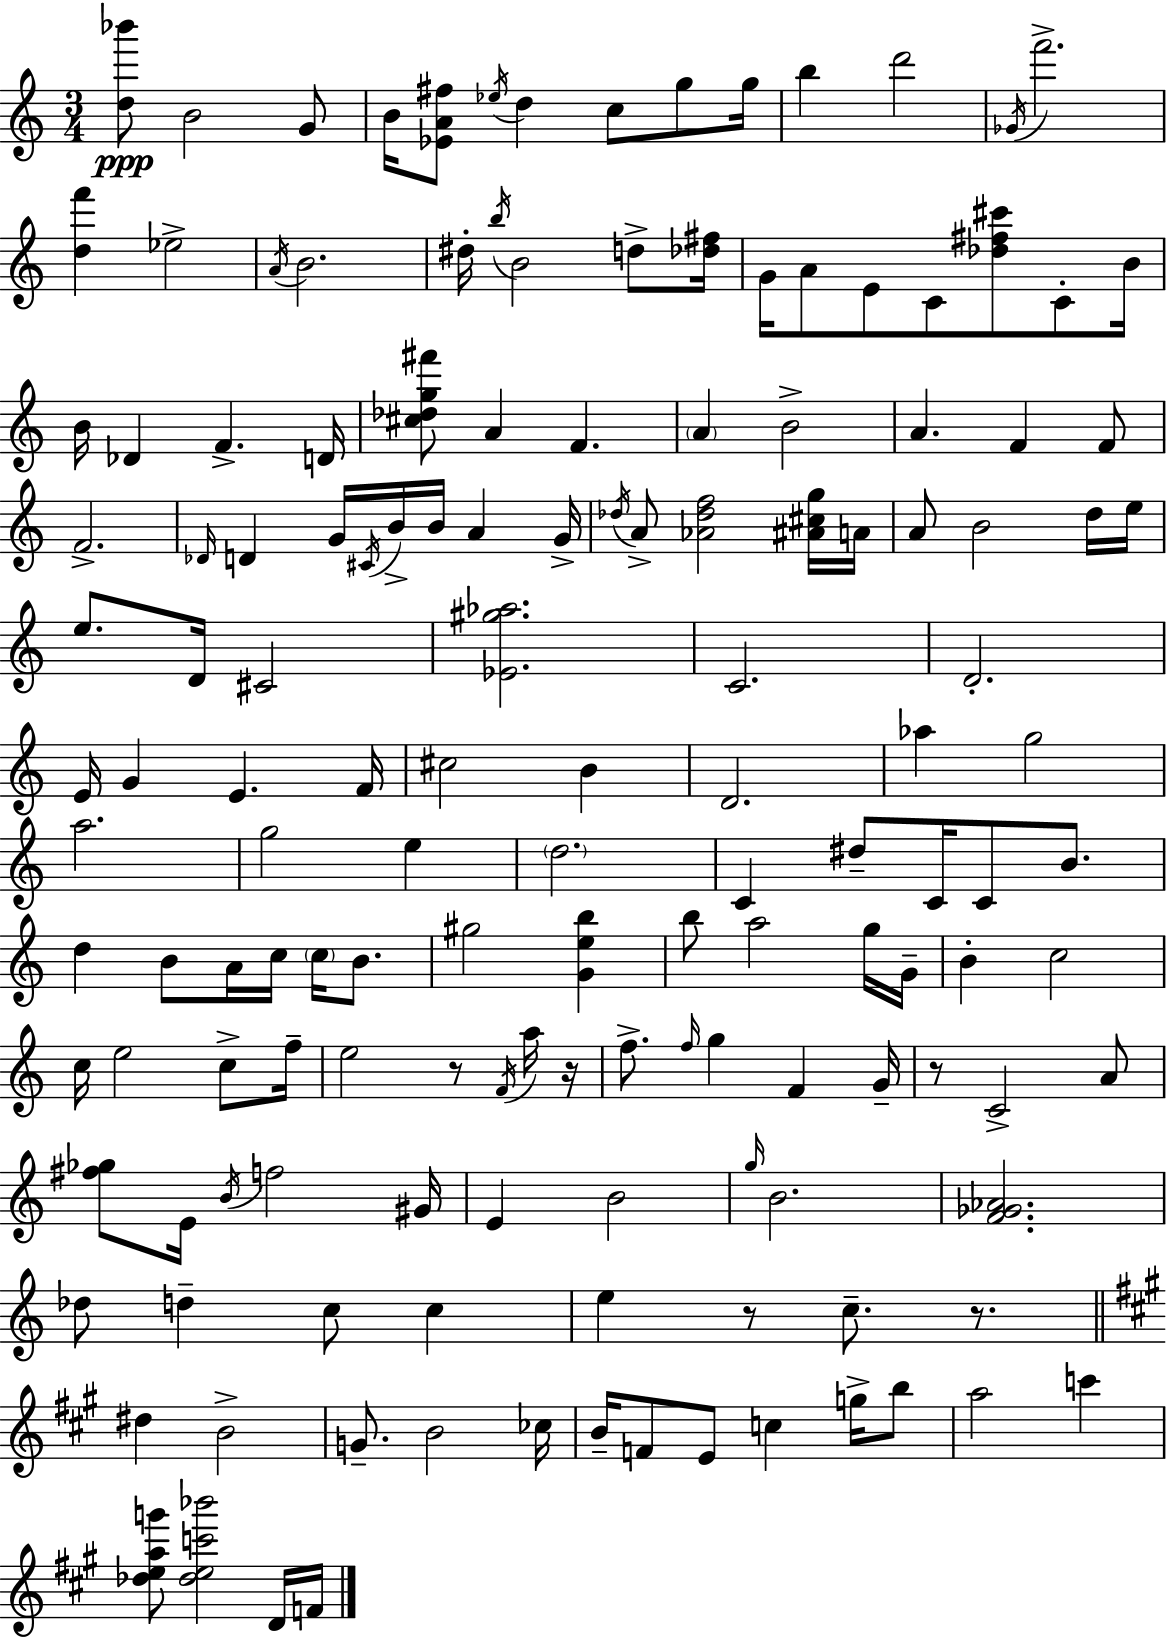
[D5,Bb6]/e B4/h G4/e B4/s [Eb4,A4,F#5]/e {Eb5/s} D5/q C5/e G5/e G5/s B5/q D6/h {Gb4/s} F6/h. [D5,F6]/q Eb5/h {A4/s} B4/h. D#5/s {B5/s} B4/h D5/e [Db5,F#5]/s G4/s A4/e E4/e C4/e [Db5,F#5,C#6]/e C4/e B4/s B4/s Db4/q F4/q. D4/s [C#5,Db5,G5,F#6]/e A4/q F4/q. A4/q B4/h A4/q. F4/q F4/e F4/h. {Db4/s} D4/q G4/s {C#4/s} B4/s B4/s A4/q G4/s {Db5/s} A4/e [Ab4,Db5,F5]/h [A#4,C#5,G5]/s A4/s A4/e B4/h D5/s E5/s E5/e. D4/s C#4/h [Eb4,G#5,Ab5]/h. C4/h. D4/h. E4/s G4/q E4/q. F4/s C#5/h B4/q D4/h. Ab5/q G5/h A5/h. G5/h E5/q D5/h. C4/q D#5/e C4/s C4/e B4/e. D5/q B4/e A4/s C5/s C5/s B4/e. G#5/h [G4,E5,B5]/q B5/e A5/h G5/s G4/s B4/q C5/h C5/s E5/h C5/e F5/s E5/h R/e {F4/s} A5/s R/s F5/e. {F5/s} G5/q F4/q G4/s R/e C4/h A4/e [F#5,Gb5]/e E4/s {B4/s} F5/h G#4/s E4/q B4/h {G5/s} B4/h. [F4,Gb4,Ab4]/h. Db5/e D5/q C5/e C5/q E5/q R/e C5/e. R/e. D#5/q B4/h G4/e. B4/h Cb5/s B4/s F4/e E4/e C5/q G5/s B5/e A5/h C6/q [Db5,E5,A5,G6]/e [Db5,E5,C6,Bb6]/h D4/s F4/s